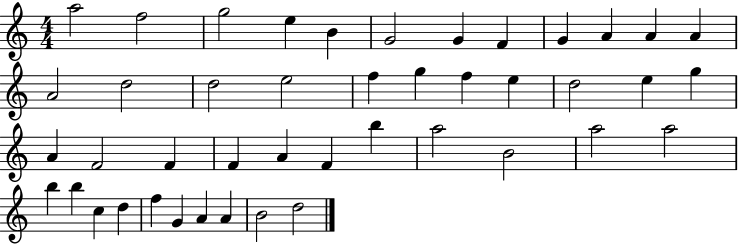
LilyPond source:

{
  \clef treble
  \numericTimeSignature
  \time 4/4
  \key c \major
  a''2 f''2 | g''2 e''4 b'4 | g'2 g'4 f'4 | g'4 a'4 a'4 a'4 | \break a'2 d''2 | d''2 e''2 | f''4 g''4 f''4 e''4 | d''2 e''4 g''4 | \break a'4 f'2 f'4 | f'4 a'4 f'4 b''4 | a''2 b'2 | a''2 a''2 | \break b''4 b''4 c''4 d''4 | f''4 g'4 a'4 a'4 | b'2 d''2 | \bar "|."
}